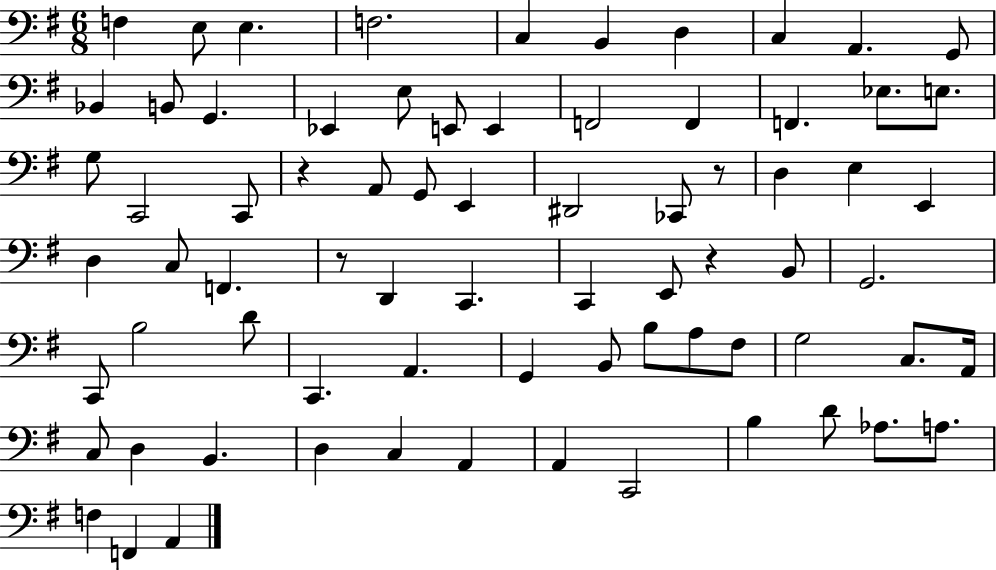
{
  \clef bass
  \numericTimeSignature
  \time 6/8
  \key g \major
  f4 e8 e4. | f2. | c4 b,4 d4 | c4 a,4. g,8 | \break bes,4 b,8 g,4. | ees,4 e8 e,8 e,4 | f,2 f,4 | f,4. ees8. e8. | \break g8 c,2 c,8 | r4 a,8 g,8 e,4 | dis,2 ces,8 r8 | d4 e4 e,4 | \break d4 c8 f,4. | r8 d,4 c,4. | c,4 e,8 r4 b,8 | g,2. | \break c,8 b2 d'8 | c,4. a,4. | g,4 b,8 b8 a8 fis8 | g2 c8. a,16 | \break c8 d4 b,4. | d4 c4 a,4 | a,4 c,2 | b4 d'8 aes8. a8. | \break f4 f,4 a,4 | \bar "|."
}